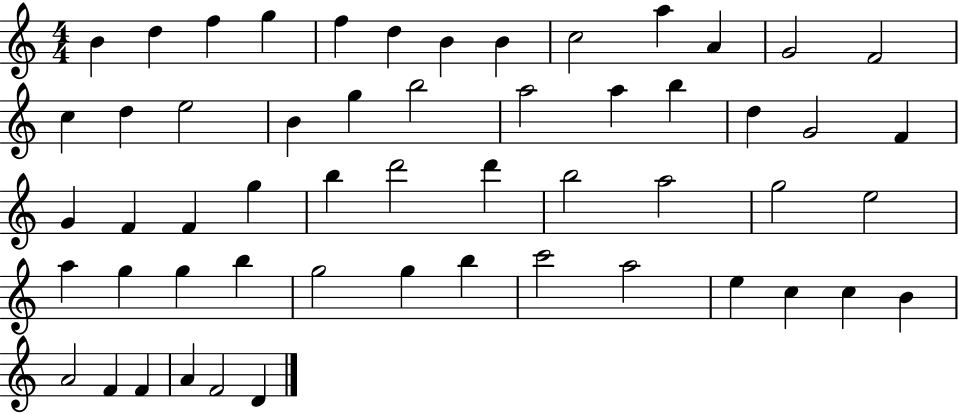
X:1
T:
M:4/4
L:1/8
K:C
B2 d2 f2 g2 | f2 d2 B2 B2 | c4 a2 A2 | G4 F4 |
c2 d2 e4 | B2 g2 b4 | a4 a2 b2 | d2 G4 F2 |
G2 F2 F2 g2 | b2 d'4 d'2 | b4 a4 | g4 e4 |
a2 g2 g2 b2 | g4 g2 b2 | c'4 a4 | e2 c2 c2 B2 |
A4 F2 F2 | A2 F4 D2 |]